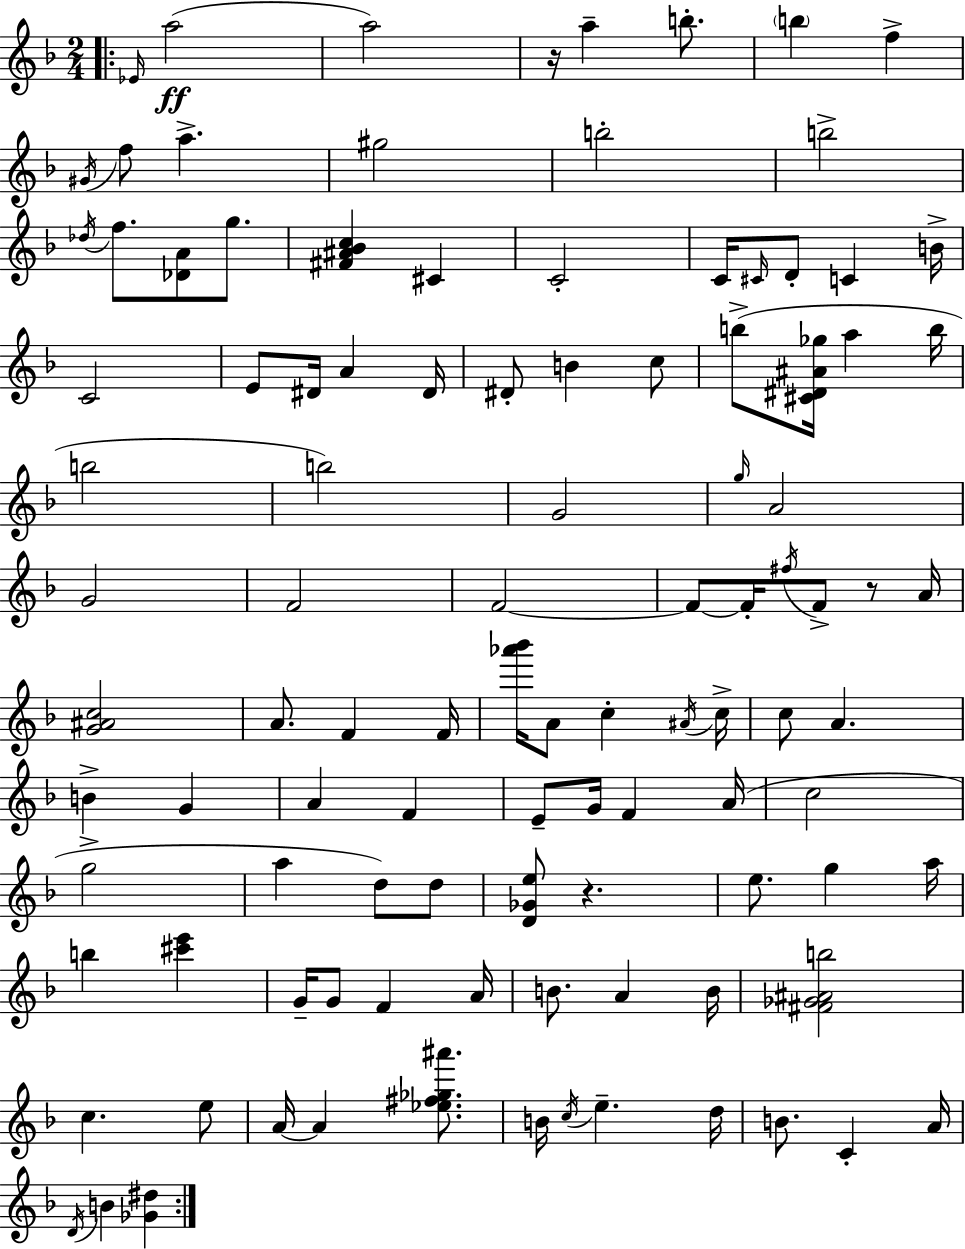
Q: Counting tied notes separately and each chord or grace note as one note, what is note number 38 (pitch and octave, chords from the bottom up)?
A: B5